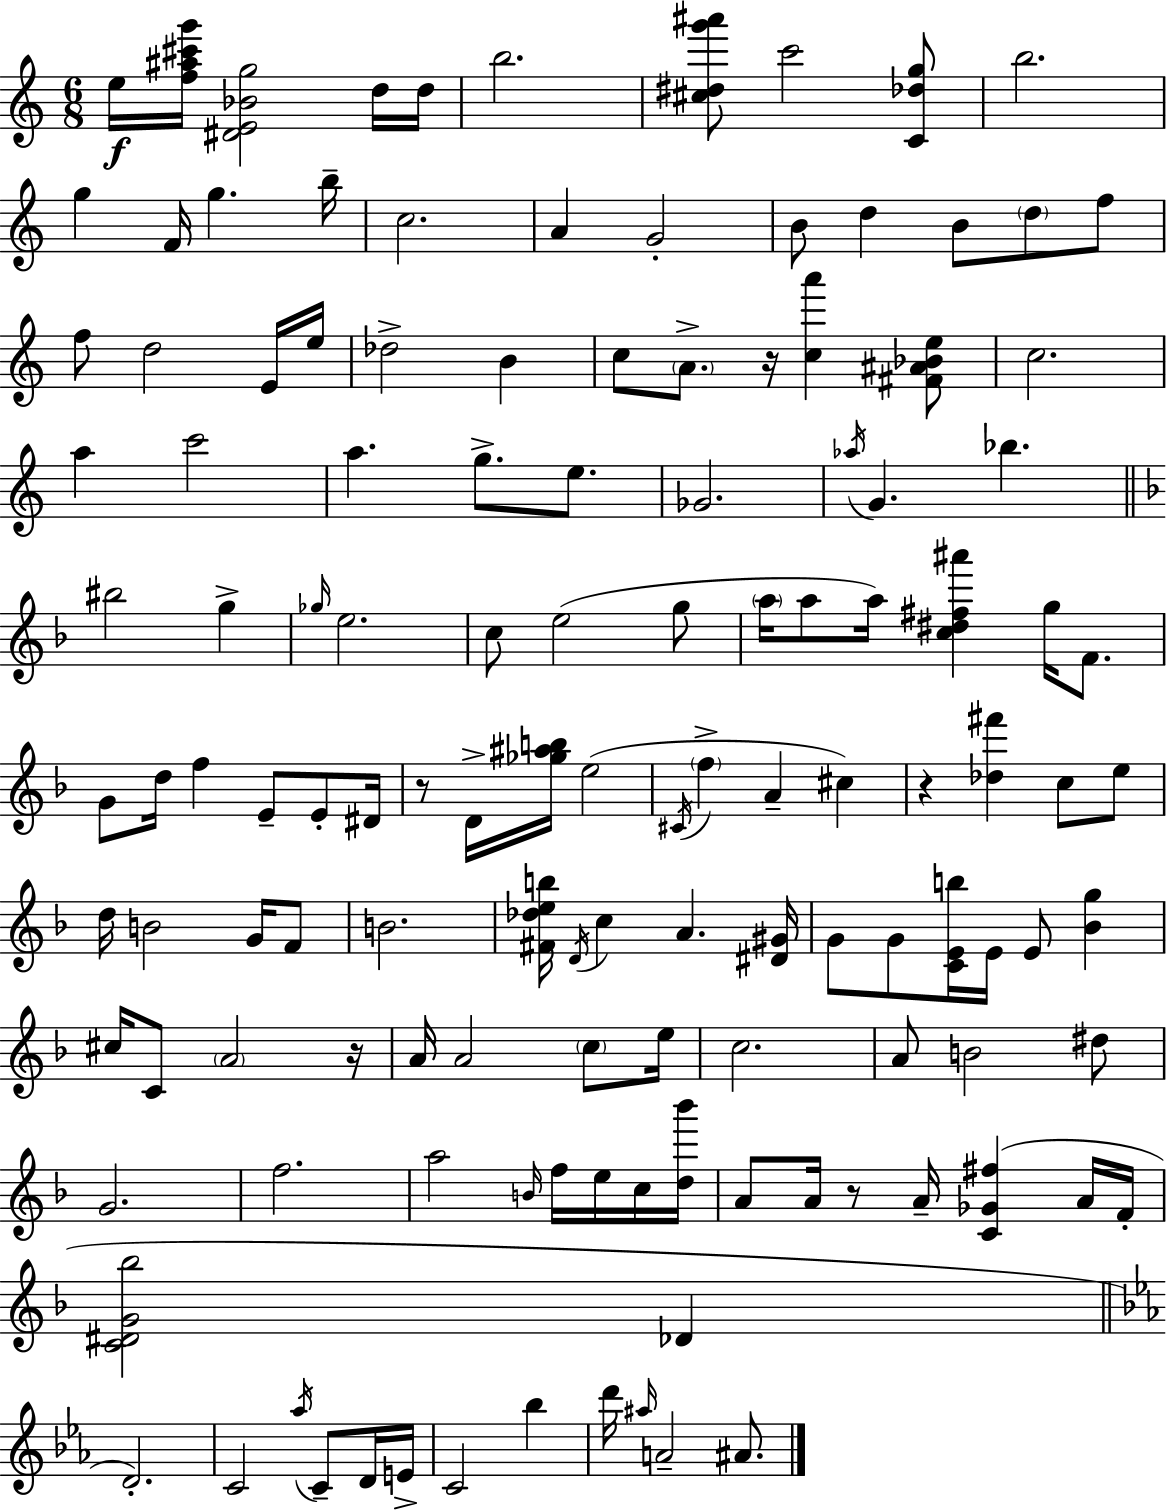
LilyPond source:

{
  \clef treble
  \numericTimeSignature
  \time 6/8
  \key a \minor
  e''16\f <f'' ais'' cis''' g'''>16 <dis' e' bes' g''>2 d''16 d''16 | b''2. | <cis'' dis'' g''' ais'''>8 c'''2 <c' des'' g''>8 | b''2. | \break g''4 f'16 g''4. b''16-- | c''2. | a'4 g'2-. | b'8 d''4 b'8 \parenthesize d''8 f''8 | \break f''8 d''2 e'16 e''16 | des''2-> b'4 | c''8 \parenthesize a'8.-> r16 <c'' a'''>4 <fis' ais' bes' e''>8 | c''2. | \break a''4 c'''2 | a''4. g''8.-> e''8. | ges'2. | \acciaccatura { aes''16 } g'4. bes''4. | \break \bar "||" \break \key f \major bis''2 g''4-> | \grace { ges''16 } e''2. | c''8 e''2( g''8 | \parenthesize a''16 a''8 a''16) <c'' dis'' fis'' ais'''>4 g''16 f'8. | \break g'8 d''16 f''4 e'8-- e'8-. dis'16 | r8 d'16-> <ges'' ais'' b''>16 e''2( | \acciaccatura { cis'16 } \parenthesize f''4-> a'4-- cis''4) | r4 <des'' fis'''>4 c''8 e''8 | \break d''16 b'2 g'16 f'8 | b'2. | <fis' des'' e'' b''>16 \acciaccatura { d'16 } c''4 a'4. <dis' gis'>16 | g'8 g'8 <c' e' b''>16 e'16 e'8 <bes' g''>4 | \break cis''16 c'8 \parenthesize a'2 r16 | a'16 a'2 \parenthesize c''8 e''16 | c''2. | a'8 b'2 dis''8 | \break g'2. | f''2. | a''2 \grace { b'16 } f''16 e''16 c''16 <d'' bes'''>16 | a'8 a'16 r8 a'16-- <c' ges' fis''>4( a'16 f'16-. | \break <c' dis' g' bes''>2 des'4 | \bar "||" \break \key c \minor d'2.-.) | c'2 \acciaccatura { aes''16 } c'8-- d'16 e'16-> | c'2 bes''4 | d'''16 \grace { ais''16 } a'2-- ais'8. | \break \bar "|."
}